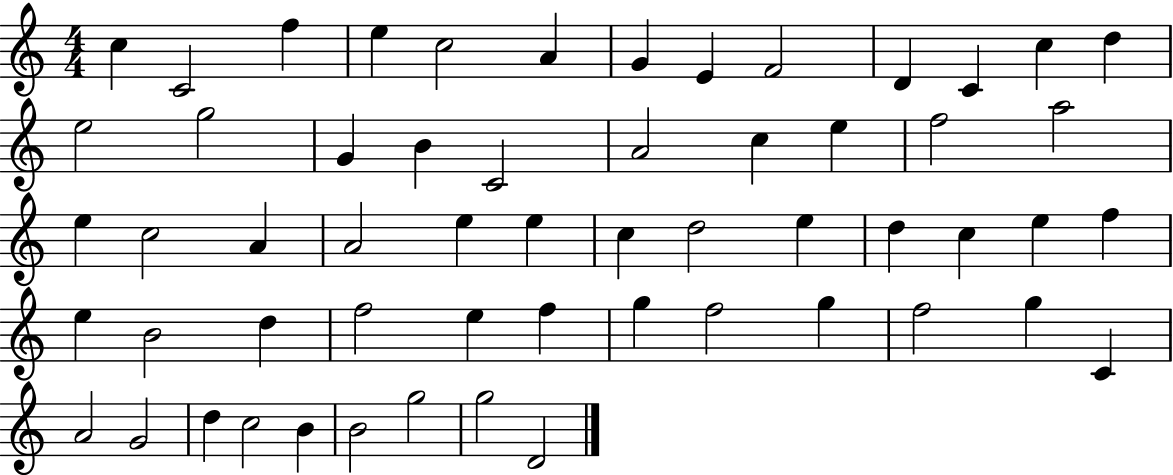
C5/q C4/h F5/q E5/q C5/h A4/q G4/q E4/q F4/h D4/q C4/q C5/q D5/q E5/h G5/h G4/q B4/q C4/h A4/h C5/q E5/q F5/h A5/h E5/q C5/h A4/q A4/h E5/q E5/q C5/q D5/h E5/q D5/q C5/q E5/q F5/q E5/q B4/h D5/q F5/h E5/q F5/q G5/q F5/h G5/q F5/h G5/q C4/q A4/h G4/h D5/q C5/h B4/q B4/h G5/h G5/h D4/h